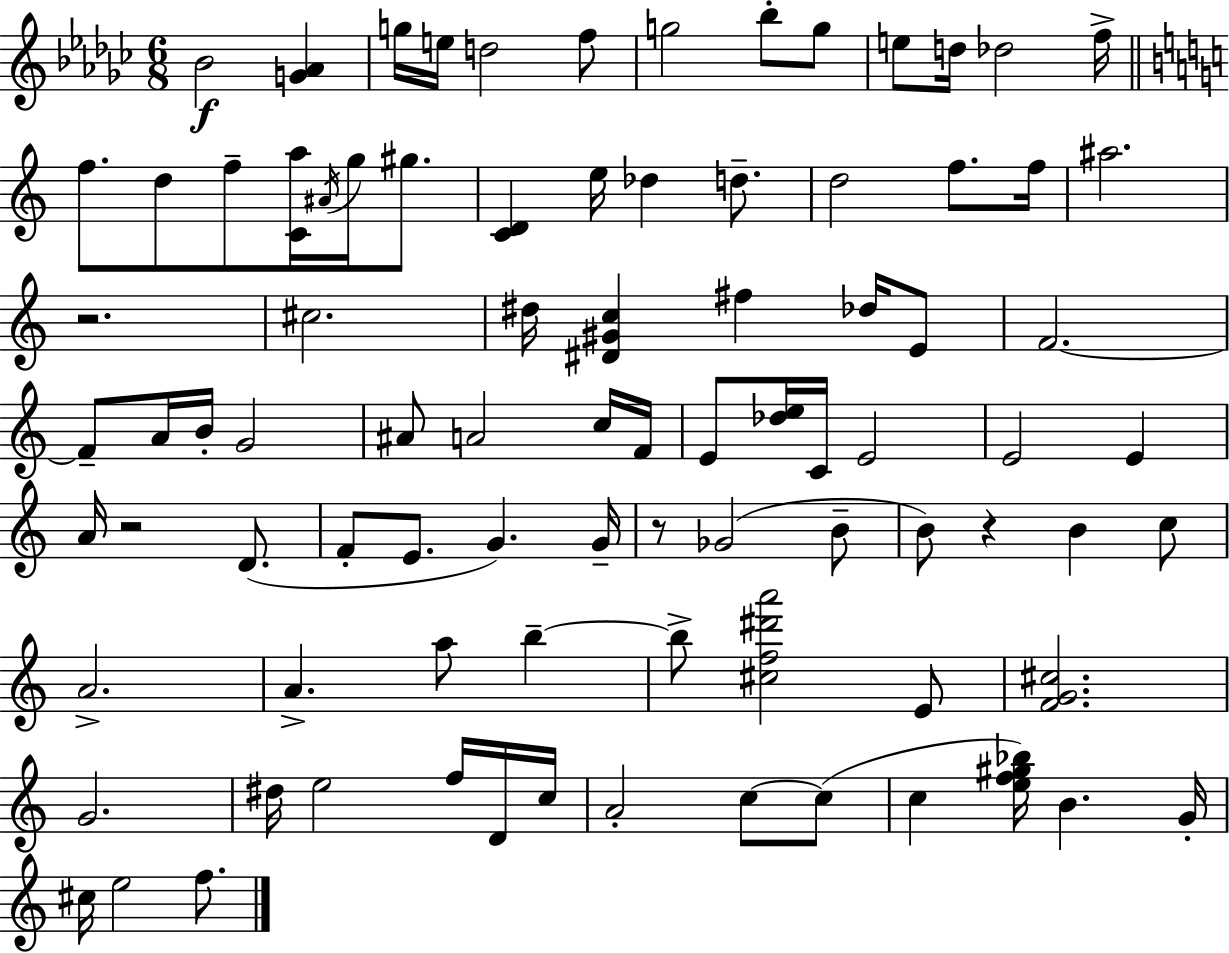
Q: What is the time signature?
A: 6/8